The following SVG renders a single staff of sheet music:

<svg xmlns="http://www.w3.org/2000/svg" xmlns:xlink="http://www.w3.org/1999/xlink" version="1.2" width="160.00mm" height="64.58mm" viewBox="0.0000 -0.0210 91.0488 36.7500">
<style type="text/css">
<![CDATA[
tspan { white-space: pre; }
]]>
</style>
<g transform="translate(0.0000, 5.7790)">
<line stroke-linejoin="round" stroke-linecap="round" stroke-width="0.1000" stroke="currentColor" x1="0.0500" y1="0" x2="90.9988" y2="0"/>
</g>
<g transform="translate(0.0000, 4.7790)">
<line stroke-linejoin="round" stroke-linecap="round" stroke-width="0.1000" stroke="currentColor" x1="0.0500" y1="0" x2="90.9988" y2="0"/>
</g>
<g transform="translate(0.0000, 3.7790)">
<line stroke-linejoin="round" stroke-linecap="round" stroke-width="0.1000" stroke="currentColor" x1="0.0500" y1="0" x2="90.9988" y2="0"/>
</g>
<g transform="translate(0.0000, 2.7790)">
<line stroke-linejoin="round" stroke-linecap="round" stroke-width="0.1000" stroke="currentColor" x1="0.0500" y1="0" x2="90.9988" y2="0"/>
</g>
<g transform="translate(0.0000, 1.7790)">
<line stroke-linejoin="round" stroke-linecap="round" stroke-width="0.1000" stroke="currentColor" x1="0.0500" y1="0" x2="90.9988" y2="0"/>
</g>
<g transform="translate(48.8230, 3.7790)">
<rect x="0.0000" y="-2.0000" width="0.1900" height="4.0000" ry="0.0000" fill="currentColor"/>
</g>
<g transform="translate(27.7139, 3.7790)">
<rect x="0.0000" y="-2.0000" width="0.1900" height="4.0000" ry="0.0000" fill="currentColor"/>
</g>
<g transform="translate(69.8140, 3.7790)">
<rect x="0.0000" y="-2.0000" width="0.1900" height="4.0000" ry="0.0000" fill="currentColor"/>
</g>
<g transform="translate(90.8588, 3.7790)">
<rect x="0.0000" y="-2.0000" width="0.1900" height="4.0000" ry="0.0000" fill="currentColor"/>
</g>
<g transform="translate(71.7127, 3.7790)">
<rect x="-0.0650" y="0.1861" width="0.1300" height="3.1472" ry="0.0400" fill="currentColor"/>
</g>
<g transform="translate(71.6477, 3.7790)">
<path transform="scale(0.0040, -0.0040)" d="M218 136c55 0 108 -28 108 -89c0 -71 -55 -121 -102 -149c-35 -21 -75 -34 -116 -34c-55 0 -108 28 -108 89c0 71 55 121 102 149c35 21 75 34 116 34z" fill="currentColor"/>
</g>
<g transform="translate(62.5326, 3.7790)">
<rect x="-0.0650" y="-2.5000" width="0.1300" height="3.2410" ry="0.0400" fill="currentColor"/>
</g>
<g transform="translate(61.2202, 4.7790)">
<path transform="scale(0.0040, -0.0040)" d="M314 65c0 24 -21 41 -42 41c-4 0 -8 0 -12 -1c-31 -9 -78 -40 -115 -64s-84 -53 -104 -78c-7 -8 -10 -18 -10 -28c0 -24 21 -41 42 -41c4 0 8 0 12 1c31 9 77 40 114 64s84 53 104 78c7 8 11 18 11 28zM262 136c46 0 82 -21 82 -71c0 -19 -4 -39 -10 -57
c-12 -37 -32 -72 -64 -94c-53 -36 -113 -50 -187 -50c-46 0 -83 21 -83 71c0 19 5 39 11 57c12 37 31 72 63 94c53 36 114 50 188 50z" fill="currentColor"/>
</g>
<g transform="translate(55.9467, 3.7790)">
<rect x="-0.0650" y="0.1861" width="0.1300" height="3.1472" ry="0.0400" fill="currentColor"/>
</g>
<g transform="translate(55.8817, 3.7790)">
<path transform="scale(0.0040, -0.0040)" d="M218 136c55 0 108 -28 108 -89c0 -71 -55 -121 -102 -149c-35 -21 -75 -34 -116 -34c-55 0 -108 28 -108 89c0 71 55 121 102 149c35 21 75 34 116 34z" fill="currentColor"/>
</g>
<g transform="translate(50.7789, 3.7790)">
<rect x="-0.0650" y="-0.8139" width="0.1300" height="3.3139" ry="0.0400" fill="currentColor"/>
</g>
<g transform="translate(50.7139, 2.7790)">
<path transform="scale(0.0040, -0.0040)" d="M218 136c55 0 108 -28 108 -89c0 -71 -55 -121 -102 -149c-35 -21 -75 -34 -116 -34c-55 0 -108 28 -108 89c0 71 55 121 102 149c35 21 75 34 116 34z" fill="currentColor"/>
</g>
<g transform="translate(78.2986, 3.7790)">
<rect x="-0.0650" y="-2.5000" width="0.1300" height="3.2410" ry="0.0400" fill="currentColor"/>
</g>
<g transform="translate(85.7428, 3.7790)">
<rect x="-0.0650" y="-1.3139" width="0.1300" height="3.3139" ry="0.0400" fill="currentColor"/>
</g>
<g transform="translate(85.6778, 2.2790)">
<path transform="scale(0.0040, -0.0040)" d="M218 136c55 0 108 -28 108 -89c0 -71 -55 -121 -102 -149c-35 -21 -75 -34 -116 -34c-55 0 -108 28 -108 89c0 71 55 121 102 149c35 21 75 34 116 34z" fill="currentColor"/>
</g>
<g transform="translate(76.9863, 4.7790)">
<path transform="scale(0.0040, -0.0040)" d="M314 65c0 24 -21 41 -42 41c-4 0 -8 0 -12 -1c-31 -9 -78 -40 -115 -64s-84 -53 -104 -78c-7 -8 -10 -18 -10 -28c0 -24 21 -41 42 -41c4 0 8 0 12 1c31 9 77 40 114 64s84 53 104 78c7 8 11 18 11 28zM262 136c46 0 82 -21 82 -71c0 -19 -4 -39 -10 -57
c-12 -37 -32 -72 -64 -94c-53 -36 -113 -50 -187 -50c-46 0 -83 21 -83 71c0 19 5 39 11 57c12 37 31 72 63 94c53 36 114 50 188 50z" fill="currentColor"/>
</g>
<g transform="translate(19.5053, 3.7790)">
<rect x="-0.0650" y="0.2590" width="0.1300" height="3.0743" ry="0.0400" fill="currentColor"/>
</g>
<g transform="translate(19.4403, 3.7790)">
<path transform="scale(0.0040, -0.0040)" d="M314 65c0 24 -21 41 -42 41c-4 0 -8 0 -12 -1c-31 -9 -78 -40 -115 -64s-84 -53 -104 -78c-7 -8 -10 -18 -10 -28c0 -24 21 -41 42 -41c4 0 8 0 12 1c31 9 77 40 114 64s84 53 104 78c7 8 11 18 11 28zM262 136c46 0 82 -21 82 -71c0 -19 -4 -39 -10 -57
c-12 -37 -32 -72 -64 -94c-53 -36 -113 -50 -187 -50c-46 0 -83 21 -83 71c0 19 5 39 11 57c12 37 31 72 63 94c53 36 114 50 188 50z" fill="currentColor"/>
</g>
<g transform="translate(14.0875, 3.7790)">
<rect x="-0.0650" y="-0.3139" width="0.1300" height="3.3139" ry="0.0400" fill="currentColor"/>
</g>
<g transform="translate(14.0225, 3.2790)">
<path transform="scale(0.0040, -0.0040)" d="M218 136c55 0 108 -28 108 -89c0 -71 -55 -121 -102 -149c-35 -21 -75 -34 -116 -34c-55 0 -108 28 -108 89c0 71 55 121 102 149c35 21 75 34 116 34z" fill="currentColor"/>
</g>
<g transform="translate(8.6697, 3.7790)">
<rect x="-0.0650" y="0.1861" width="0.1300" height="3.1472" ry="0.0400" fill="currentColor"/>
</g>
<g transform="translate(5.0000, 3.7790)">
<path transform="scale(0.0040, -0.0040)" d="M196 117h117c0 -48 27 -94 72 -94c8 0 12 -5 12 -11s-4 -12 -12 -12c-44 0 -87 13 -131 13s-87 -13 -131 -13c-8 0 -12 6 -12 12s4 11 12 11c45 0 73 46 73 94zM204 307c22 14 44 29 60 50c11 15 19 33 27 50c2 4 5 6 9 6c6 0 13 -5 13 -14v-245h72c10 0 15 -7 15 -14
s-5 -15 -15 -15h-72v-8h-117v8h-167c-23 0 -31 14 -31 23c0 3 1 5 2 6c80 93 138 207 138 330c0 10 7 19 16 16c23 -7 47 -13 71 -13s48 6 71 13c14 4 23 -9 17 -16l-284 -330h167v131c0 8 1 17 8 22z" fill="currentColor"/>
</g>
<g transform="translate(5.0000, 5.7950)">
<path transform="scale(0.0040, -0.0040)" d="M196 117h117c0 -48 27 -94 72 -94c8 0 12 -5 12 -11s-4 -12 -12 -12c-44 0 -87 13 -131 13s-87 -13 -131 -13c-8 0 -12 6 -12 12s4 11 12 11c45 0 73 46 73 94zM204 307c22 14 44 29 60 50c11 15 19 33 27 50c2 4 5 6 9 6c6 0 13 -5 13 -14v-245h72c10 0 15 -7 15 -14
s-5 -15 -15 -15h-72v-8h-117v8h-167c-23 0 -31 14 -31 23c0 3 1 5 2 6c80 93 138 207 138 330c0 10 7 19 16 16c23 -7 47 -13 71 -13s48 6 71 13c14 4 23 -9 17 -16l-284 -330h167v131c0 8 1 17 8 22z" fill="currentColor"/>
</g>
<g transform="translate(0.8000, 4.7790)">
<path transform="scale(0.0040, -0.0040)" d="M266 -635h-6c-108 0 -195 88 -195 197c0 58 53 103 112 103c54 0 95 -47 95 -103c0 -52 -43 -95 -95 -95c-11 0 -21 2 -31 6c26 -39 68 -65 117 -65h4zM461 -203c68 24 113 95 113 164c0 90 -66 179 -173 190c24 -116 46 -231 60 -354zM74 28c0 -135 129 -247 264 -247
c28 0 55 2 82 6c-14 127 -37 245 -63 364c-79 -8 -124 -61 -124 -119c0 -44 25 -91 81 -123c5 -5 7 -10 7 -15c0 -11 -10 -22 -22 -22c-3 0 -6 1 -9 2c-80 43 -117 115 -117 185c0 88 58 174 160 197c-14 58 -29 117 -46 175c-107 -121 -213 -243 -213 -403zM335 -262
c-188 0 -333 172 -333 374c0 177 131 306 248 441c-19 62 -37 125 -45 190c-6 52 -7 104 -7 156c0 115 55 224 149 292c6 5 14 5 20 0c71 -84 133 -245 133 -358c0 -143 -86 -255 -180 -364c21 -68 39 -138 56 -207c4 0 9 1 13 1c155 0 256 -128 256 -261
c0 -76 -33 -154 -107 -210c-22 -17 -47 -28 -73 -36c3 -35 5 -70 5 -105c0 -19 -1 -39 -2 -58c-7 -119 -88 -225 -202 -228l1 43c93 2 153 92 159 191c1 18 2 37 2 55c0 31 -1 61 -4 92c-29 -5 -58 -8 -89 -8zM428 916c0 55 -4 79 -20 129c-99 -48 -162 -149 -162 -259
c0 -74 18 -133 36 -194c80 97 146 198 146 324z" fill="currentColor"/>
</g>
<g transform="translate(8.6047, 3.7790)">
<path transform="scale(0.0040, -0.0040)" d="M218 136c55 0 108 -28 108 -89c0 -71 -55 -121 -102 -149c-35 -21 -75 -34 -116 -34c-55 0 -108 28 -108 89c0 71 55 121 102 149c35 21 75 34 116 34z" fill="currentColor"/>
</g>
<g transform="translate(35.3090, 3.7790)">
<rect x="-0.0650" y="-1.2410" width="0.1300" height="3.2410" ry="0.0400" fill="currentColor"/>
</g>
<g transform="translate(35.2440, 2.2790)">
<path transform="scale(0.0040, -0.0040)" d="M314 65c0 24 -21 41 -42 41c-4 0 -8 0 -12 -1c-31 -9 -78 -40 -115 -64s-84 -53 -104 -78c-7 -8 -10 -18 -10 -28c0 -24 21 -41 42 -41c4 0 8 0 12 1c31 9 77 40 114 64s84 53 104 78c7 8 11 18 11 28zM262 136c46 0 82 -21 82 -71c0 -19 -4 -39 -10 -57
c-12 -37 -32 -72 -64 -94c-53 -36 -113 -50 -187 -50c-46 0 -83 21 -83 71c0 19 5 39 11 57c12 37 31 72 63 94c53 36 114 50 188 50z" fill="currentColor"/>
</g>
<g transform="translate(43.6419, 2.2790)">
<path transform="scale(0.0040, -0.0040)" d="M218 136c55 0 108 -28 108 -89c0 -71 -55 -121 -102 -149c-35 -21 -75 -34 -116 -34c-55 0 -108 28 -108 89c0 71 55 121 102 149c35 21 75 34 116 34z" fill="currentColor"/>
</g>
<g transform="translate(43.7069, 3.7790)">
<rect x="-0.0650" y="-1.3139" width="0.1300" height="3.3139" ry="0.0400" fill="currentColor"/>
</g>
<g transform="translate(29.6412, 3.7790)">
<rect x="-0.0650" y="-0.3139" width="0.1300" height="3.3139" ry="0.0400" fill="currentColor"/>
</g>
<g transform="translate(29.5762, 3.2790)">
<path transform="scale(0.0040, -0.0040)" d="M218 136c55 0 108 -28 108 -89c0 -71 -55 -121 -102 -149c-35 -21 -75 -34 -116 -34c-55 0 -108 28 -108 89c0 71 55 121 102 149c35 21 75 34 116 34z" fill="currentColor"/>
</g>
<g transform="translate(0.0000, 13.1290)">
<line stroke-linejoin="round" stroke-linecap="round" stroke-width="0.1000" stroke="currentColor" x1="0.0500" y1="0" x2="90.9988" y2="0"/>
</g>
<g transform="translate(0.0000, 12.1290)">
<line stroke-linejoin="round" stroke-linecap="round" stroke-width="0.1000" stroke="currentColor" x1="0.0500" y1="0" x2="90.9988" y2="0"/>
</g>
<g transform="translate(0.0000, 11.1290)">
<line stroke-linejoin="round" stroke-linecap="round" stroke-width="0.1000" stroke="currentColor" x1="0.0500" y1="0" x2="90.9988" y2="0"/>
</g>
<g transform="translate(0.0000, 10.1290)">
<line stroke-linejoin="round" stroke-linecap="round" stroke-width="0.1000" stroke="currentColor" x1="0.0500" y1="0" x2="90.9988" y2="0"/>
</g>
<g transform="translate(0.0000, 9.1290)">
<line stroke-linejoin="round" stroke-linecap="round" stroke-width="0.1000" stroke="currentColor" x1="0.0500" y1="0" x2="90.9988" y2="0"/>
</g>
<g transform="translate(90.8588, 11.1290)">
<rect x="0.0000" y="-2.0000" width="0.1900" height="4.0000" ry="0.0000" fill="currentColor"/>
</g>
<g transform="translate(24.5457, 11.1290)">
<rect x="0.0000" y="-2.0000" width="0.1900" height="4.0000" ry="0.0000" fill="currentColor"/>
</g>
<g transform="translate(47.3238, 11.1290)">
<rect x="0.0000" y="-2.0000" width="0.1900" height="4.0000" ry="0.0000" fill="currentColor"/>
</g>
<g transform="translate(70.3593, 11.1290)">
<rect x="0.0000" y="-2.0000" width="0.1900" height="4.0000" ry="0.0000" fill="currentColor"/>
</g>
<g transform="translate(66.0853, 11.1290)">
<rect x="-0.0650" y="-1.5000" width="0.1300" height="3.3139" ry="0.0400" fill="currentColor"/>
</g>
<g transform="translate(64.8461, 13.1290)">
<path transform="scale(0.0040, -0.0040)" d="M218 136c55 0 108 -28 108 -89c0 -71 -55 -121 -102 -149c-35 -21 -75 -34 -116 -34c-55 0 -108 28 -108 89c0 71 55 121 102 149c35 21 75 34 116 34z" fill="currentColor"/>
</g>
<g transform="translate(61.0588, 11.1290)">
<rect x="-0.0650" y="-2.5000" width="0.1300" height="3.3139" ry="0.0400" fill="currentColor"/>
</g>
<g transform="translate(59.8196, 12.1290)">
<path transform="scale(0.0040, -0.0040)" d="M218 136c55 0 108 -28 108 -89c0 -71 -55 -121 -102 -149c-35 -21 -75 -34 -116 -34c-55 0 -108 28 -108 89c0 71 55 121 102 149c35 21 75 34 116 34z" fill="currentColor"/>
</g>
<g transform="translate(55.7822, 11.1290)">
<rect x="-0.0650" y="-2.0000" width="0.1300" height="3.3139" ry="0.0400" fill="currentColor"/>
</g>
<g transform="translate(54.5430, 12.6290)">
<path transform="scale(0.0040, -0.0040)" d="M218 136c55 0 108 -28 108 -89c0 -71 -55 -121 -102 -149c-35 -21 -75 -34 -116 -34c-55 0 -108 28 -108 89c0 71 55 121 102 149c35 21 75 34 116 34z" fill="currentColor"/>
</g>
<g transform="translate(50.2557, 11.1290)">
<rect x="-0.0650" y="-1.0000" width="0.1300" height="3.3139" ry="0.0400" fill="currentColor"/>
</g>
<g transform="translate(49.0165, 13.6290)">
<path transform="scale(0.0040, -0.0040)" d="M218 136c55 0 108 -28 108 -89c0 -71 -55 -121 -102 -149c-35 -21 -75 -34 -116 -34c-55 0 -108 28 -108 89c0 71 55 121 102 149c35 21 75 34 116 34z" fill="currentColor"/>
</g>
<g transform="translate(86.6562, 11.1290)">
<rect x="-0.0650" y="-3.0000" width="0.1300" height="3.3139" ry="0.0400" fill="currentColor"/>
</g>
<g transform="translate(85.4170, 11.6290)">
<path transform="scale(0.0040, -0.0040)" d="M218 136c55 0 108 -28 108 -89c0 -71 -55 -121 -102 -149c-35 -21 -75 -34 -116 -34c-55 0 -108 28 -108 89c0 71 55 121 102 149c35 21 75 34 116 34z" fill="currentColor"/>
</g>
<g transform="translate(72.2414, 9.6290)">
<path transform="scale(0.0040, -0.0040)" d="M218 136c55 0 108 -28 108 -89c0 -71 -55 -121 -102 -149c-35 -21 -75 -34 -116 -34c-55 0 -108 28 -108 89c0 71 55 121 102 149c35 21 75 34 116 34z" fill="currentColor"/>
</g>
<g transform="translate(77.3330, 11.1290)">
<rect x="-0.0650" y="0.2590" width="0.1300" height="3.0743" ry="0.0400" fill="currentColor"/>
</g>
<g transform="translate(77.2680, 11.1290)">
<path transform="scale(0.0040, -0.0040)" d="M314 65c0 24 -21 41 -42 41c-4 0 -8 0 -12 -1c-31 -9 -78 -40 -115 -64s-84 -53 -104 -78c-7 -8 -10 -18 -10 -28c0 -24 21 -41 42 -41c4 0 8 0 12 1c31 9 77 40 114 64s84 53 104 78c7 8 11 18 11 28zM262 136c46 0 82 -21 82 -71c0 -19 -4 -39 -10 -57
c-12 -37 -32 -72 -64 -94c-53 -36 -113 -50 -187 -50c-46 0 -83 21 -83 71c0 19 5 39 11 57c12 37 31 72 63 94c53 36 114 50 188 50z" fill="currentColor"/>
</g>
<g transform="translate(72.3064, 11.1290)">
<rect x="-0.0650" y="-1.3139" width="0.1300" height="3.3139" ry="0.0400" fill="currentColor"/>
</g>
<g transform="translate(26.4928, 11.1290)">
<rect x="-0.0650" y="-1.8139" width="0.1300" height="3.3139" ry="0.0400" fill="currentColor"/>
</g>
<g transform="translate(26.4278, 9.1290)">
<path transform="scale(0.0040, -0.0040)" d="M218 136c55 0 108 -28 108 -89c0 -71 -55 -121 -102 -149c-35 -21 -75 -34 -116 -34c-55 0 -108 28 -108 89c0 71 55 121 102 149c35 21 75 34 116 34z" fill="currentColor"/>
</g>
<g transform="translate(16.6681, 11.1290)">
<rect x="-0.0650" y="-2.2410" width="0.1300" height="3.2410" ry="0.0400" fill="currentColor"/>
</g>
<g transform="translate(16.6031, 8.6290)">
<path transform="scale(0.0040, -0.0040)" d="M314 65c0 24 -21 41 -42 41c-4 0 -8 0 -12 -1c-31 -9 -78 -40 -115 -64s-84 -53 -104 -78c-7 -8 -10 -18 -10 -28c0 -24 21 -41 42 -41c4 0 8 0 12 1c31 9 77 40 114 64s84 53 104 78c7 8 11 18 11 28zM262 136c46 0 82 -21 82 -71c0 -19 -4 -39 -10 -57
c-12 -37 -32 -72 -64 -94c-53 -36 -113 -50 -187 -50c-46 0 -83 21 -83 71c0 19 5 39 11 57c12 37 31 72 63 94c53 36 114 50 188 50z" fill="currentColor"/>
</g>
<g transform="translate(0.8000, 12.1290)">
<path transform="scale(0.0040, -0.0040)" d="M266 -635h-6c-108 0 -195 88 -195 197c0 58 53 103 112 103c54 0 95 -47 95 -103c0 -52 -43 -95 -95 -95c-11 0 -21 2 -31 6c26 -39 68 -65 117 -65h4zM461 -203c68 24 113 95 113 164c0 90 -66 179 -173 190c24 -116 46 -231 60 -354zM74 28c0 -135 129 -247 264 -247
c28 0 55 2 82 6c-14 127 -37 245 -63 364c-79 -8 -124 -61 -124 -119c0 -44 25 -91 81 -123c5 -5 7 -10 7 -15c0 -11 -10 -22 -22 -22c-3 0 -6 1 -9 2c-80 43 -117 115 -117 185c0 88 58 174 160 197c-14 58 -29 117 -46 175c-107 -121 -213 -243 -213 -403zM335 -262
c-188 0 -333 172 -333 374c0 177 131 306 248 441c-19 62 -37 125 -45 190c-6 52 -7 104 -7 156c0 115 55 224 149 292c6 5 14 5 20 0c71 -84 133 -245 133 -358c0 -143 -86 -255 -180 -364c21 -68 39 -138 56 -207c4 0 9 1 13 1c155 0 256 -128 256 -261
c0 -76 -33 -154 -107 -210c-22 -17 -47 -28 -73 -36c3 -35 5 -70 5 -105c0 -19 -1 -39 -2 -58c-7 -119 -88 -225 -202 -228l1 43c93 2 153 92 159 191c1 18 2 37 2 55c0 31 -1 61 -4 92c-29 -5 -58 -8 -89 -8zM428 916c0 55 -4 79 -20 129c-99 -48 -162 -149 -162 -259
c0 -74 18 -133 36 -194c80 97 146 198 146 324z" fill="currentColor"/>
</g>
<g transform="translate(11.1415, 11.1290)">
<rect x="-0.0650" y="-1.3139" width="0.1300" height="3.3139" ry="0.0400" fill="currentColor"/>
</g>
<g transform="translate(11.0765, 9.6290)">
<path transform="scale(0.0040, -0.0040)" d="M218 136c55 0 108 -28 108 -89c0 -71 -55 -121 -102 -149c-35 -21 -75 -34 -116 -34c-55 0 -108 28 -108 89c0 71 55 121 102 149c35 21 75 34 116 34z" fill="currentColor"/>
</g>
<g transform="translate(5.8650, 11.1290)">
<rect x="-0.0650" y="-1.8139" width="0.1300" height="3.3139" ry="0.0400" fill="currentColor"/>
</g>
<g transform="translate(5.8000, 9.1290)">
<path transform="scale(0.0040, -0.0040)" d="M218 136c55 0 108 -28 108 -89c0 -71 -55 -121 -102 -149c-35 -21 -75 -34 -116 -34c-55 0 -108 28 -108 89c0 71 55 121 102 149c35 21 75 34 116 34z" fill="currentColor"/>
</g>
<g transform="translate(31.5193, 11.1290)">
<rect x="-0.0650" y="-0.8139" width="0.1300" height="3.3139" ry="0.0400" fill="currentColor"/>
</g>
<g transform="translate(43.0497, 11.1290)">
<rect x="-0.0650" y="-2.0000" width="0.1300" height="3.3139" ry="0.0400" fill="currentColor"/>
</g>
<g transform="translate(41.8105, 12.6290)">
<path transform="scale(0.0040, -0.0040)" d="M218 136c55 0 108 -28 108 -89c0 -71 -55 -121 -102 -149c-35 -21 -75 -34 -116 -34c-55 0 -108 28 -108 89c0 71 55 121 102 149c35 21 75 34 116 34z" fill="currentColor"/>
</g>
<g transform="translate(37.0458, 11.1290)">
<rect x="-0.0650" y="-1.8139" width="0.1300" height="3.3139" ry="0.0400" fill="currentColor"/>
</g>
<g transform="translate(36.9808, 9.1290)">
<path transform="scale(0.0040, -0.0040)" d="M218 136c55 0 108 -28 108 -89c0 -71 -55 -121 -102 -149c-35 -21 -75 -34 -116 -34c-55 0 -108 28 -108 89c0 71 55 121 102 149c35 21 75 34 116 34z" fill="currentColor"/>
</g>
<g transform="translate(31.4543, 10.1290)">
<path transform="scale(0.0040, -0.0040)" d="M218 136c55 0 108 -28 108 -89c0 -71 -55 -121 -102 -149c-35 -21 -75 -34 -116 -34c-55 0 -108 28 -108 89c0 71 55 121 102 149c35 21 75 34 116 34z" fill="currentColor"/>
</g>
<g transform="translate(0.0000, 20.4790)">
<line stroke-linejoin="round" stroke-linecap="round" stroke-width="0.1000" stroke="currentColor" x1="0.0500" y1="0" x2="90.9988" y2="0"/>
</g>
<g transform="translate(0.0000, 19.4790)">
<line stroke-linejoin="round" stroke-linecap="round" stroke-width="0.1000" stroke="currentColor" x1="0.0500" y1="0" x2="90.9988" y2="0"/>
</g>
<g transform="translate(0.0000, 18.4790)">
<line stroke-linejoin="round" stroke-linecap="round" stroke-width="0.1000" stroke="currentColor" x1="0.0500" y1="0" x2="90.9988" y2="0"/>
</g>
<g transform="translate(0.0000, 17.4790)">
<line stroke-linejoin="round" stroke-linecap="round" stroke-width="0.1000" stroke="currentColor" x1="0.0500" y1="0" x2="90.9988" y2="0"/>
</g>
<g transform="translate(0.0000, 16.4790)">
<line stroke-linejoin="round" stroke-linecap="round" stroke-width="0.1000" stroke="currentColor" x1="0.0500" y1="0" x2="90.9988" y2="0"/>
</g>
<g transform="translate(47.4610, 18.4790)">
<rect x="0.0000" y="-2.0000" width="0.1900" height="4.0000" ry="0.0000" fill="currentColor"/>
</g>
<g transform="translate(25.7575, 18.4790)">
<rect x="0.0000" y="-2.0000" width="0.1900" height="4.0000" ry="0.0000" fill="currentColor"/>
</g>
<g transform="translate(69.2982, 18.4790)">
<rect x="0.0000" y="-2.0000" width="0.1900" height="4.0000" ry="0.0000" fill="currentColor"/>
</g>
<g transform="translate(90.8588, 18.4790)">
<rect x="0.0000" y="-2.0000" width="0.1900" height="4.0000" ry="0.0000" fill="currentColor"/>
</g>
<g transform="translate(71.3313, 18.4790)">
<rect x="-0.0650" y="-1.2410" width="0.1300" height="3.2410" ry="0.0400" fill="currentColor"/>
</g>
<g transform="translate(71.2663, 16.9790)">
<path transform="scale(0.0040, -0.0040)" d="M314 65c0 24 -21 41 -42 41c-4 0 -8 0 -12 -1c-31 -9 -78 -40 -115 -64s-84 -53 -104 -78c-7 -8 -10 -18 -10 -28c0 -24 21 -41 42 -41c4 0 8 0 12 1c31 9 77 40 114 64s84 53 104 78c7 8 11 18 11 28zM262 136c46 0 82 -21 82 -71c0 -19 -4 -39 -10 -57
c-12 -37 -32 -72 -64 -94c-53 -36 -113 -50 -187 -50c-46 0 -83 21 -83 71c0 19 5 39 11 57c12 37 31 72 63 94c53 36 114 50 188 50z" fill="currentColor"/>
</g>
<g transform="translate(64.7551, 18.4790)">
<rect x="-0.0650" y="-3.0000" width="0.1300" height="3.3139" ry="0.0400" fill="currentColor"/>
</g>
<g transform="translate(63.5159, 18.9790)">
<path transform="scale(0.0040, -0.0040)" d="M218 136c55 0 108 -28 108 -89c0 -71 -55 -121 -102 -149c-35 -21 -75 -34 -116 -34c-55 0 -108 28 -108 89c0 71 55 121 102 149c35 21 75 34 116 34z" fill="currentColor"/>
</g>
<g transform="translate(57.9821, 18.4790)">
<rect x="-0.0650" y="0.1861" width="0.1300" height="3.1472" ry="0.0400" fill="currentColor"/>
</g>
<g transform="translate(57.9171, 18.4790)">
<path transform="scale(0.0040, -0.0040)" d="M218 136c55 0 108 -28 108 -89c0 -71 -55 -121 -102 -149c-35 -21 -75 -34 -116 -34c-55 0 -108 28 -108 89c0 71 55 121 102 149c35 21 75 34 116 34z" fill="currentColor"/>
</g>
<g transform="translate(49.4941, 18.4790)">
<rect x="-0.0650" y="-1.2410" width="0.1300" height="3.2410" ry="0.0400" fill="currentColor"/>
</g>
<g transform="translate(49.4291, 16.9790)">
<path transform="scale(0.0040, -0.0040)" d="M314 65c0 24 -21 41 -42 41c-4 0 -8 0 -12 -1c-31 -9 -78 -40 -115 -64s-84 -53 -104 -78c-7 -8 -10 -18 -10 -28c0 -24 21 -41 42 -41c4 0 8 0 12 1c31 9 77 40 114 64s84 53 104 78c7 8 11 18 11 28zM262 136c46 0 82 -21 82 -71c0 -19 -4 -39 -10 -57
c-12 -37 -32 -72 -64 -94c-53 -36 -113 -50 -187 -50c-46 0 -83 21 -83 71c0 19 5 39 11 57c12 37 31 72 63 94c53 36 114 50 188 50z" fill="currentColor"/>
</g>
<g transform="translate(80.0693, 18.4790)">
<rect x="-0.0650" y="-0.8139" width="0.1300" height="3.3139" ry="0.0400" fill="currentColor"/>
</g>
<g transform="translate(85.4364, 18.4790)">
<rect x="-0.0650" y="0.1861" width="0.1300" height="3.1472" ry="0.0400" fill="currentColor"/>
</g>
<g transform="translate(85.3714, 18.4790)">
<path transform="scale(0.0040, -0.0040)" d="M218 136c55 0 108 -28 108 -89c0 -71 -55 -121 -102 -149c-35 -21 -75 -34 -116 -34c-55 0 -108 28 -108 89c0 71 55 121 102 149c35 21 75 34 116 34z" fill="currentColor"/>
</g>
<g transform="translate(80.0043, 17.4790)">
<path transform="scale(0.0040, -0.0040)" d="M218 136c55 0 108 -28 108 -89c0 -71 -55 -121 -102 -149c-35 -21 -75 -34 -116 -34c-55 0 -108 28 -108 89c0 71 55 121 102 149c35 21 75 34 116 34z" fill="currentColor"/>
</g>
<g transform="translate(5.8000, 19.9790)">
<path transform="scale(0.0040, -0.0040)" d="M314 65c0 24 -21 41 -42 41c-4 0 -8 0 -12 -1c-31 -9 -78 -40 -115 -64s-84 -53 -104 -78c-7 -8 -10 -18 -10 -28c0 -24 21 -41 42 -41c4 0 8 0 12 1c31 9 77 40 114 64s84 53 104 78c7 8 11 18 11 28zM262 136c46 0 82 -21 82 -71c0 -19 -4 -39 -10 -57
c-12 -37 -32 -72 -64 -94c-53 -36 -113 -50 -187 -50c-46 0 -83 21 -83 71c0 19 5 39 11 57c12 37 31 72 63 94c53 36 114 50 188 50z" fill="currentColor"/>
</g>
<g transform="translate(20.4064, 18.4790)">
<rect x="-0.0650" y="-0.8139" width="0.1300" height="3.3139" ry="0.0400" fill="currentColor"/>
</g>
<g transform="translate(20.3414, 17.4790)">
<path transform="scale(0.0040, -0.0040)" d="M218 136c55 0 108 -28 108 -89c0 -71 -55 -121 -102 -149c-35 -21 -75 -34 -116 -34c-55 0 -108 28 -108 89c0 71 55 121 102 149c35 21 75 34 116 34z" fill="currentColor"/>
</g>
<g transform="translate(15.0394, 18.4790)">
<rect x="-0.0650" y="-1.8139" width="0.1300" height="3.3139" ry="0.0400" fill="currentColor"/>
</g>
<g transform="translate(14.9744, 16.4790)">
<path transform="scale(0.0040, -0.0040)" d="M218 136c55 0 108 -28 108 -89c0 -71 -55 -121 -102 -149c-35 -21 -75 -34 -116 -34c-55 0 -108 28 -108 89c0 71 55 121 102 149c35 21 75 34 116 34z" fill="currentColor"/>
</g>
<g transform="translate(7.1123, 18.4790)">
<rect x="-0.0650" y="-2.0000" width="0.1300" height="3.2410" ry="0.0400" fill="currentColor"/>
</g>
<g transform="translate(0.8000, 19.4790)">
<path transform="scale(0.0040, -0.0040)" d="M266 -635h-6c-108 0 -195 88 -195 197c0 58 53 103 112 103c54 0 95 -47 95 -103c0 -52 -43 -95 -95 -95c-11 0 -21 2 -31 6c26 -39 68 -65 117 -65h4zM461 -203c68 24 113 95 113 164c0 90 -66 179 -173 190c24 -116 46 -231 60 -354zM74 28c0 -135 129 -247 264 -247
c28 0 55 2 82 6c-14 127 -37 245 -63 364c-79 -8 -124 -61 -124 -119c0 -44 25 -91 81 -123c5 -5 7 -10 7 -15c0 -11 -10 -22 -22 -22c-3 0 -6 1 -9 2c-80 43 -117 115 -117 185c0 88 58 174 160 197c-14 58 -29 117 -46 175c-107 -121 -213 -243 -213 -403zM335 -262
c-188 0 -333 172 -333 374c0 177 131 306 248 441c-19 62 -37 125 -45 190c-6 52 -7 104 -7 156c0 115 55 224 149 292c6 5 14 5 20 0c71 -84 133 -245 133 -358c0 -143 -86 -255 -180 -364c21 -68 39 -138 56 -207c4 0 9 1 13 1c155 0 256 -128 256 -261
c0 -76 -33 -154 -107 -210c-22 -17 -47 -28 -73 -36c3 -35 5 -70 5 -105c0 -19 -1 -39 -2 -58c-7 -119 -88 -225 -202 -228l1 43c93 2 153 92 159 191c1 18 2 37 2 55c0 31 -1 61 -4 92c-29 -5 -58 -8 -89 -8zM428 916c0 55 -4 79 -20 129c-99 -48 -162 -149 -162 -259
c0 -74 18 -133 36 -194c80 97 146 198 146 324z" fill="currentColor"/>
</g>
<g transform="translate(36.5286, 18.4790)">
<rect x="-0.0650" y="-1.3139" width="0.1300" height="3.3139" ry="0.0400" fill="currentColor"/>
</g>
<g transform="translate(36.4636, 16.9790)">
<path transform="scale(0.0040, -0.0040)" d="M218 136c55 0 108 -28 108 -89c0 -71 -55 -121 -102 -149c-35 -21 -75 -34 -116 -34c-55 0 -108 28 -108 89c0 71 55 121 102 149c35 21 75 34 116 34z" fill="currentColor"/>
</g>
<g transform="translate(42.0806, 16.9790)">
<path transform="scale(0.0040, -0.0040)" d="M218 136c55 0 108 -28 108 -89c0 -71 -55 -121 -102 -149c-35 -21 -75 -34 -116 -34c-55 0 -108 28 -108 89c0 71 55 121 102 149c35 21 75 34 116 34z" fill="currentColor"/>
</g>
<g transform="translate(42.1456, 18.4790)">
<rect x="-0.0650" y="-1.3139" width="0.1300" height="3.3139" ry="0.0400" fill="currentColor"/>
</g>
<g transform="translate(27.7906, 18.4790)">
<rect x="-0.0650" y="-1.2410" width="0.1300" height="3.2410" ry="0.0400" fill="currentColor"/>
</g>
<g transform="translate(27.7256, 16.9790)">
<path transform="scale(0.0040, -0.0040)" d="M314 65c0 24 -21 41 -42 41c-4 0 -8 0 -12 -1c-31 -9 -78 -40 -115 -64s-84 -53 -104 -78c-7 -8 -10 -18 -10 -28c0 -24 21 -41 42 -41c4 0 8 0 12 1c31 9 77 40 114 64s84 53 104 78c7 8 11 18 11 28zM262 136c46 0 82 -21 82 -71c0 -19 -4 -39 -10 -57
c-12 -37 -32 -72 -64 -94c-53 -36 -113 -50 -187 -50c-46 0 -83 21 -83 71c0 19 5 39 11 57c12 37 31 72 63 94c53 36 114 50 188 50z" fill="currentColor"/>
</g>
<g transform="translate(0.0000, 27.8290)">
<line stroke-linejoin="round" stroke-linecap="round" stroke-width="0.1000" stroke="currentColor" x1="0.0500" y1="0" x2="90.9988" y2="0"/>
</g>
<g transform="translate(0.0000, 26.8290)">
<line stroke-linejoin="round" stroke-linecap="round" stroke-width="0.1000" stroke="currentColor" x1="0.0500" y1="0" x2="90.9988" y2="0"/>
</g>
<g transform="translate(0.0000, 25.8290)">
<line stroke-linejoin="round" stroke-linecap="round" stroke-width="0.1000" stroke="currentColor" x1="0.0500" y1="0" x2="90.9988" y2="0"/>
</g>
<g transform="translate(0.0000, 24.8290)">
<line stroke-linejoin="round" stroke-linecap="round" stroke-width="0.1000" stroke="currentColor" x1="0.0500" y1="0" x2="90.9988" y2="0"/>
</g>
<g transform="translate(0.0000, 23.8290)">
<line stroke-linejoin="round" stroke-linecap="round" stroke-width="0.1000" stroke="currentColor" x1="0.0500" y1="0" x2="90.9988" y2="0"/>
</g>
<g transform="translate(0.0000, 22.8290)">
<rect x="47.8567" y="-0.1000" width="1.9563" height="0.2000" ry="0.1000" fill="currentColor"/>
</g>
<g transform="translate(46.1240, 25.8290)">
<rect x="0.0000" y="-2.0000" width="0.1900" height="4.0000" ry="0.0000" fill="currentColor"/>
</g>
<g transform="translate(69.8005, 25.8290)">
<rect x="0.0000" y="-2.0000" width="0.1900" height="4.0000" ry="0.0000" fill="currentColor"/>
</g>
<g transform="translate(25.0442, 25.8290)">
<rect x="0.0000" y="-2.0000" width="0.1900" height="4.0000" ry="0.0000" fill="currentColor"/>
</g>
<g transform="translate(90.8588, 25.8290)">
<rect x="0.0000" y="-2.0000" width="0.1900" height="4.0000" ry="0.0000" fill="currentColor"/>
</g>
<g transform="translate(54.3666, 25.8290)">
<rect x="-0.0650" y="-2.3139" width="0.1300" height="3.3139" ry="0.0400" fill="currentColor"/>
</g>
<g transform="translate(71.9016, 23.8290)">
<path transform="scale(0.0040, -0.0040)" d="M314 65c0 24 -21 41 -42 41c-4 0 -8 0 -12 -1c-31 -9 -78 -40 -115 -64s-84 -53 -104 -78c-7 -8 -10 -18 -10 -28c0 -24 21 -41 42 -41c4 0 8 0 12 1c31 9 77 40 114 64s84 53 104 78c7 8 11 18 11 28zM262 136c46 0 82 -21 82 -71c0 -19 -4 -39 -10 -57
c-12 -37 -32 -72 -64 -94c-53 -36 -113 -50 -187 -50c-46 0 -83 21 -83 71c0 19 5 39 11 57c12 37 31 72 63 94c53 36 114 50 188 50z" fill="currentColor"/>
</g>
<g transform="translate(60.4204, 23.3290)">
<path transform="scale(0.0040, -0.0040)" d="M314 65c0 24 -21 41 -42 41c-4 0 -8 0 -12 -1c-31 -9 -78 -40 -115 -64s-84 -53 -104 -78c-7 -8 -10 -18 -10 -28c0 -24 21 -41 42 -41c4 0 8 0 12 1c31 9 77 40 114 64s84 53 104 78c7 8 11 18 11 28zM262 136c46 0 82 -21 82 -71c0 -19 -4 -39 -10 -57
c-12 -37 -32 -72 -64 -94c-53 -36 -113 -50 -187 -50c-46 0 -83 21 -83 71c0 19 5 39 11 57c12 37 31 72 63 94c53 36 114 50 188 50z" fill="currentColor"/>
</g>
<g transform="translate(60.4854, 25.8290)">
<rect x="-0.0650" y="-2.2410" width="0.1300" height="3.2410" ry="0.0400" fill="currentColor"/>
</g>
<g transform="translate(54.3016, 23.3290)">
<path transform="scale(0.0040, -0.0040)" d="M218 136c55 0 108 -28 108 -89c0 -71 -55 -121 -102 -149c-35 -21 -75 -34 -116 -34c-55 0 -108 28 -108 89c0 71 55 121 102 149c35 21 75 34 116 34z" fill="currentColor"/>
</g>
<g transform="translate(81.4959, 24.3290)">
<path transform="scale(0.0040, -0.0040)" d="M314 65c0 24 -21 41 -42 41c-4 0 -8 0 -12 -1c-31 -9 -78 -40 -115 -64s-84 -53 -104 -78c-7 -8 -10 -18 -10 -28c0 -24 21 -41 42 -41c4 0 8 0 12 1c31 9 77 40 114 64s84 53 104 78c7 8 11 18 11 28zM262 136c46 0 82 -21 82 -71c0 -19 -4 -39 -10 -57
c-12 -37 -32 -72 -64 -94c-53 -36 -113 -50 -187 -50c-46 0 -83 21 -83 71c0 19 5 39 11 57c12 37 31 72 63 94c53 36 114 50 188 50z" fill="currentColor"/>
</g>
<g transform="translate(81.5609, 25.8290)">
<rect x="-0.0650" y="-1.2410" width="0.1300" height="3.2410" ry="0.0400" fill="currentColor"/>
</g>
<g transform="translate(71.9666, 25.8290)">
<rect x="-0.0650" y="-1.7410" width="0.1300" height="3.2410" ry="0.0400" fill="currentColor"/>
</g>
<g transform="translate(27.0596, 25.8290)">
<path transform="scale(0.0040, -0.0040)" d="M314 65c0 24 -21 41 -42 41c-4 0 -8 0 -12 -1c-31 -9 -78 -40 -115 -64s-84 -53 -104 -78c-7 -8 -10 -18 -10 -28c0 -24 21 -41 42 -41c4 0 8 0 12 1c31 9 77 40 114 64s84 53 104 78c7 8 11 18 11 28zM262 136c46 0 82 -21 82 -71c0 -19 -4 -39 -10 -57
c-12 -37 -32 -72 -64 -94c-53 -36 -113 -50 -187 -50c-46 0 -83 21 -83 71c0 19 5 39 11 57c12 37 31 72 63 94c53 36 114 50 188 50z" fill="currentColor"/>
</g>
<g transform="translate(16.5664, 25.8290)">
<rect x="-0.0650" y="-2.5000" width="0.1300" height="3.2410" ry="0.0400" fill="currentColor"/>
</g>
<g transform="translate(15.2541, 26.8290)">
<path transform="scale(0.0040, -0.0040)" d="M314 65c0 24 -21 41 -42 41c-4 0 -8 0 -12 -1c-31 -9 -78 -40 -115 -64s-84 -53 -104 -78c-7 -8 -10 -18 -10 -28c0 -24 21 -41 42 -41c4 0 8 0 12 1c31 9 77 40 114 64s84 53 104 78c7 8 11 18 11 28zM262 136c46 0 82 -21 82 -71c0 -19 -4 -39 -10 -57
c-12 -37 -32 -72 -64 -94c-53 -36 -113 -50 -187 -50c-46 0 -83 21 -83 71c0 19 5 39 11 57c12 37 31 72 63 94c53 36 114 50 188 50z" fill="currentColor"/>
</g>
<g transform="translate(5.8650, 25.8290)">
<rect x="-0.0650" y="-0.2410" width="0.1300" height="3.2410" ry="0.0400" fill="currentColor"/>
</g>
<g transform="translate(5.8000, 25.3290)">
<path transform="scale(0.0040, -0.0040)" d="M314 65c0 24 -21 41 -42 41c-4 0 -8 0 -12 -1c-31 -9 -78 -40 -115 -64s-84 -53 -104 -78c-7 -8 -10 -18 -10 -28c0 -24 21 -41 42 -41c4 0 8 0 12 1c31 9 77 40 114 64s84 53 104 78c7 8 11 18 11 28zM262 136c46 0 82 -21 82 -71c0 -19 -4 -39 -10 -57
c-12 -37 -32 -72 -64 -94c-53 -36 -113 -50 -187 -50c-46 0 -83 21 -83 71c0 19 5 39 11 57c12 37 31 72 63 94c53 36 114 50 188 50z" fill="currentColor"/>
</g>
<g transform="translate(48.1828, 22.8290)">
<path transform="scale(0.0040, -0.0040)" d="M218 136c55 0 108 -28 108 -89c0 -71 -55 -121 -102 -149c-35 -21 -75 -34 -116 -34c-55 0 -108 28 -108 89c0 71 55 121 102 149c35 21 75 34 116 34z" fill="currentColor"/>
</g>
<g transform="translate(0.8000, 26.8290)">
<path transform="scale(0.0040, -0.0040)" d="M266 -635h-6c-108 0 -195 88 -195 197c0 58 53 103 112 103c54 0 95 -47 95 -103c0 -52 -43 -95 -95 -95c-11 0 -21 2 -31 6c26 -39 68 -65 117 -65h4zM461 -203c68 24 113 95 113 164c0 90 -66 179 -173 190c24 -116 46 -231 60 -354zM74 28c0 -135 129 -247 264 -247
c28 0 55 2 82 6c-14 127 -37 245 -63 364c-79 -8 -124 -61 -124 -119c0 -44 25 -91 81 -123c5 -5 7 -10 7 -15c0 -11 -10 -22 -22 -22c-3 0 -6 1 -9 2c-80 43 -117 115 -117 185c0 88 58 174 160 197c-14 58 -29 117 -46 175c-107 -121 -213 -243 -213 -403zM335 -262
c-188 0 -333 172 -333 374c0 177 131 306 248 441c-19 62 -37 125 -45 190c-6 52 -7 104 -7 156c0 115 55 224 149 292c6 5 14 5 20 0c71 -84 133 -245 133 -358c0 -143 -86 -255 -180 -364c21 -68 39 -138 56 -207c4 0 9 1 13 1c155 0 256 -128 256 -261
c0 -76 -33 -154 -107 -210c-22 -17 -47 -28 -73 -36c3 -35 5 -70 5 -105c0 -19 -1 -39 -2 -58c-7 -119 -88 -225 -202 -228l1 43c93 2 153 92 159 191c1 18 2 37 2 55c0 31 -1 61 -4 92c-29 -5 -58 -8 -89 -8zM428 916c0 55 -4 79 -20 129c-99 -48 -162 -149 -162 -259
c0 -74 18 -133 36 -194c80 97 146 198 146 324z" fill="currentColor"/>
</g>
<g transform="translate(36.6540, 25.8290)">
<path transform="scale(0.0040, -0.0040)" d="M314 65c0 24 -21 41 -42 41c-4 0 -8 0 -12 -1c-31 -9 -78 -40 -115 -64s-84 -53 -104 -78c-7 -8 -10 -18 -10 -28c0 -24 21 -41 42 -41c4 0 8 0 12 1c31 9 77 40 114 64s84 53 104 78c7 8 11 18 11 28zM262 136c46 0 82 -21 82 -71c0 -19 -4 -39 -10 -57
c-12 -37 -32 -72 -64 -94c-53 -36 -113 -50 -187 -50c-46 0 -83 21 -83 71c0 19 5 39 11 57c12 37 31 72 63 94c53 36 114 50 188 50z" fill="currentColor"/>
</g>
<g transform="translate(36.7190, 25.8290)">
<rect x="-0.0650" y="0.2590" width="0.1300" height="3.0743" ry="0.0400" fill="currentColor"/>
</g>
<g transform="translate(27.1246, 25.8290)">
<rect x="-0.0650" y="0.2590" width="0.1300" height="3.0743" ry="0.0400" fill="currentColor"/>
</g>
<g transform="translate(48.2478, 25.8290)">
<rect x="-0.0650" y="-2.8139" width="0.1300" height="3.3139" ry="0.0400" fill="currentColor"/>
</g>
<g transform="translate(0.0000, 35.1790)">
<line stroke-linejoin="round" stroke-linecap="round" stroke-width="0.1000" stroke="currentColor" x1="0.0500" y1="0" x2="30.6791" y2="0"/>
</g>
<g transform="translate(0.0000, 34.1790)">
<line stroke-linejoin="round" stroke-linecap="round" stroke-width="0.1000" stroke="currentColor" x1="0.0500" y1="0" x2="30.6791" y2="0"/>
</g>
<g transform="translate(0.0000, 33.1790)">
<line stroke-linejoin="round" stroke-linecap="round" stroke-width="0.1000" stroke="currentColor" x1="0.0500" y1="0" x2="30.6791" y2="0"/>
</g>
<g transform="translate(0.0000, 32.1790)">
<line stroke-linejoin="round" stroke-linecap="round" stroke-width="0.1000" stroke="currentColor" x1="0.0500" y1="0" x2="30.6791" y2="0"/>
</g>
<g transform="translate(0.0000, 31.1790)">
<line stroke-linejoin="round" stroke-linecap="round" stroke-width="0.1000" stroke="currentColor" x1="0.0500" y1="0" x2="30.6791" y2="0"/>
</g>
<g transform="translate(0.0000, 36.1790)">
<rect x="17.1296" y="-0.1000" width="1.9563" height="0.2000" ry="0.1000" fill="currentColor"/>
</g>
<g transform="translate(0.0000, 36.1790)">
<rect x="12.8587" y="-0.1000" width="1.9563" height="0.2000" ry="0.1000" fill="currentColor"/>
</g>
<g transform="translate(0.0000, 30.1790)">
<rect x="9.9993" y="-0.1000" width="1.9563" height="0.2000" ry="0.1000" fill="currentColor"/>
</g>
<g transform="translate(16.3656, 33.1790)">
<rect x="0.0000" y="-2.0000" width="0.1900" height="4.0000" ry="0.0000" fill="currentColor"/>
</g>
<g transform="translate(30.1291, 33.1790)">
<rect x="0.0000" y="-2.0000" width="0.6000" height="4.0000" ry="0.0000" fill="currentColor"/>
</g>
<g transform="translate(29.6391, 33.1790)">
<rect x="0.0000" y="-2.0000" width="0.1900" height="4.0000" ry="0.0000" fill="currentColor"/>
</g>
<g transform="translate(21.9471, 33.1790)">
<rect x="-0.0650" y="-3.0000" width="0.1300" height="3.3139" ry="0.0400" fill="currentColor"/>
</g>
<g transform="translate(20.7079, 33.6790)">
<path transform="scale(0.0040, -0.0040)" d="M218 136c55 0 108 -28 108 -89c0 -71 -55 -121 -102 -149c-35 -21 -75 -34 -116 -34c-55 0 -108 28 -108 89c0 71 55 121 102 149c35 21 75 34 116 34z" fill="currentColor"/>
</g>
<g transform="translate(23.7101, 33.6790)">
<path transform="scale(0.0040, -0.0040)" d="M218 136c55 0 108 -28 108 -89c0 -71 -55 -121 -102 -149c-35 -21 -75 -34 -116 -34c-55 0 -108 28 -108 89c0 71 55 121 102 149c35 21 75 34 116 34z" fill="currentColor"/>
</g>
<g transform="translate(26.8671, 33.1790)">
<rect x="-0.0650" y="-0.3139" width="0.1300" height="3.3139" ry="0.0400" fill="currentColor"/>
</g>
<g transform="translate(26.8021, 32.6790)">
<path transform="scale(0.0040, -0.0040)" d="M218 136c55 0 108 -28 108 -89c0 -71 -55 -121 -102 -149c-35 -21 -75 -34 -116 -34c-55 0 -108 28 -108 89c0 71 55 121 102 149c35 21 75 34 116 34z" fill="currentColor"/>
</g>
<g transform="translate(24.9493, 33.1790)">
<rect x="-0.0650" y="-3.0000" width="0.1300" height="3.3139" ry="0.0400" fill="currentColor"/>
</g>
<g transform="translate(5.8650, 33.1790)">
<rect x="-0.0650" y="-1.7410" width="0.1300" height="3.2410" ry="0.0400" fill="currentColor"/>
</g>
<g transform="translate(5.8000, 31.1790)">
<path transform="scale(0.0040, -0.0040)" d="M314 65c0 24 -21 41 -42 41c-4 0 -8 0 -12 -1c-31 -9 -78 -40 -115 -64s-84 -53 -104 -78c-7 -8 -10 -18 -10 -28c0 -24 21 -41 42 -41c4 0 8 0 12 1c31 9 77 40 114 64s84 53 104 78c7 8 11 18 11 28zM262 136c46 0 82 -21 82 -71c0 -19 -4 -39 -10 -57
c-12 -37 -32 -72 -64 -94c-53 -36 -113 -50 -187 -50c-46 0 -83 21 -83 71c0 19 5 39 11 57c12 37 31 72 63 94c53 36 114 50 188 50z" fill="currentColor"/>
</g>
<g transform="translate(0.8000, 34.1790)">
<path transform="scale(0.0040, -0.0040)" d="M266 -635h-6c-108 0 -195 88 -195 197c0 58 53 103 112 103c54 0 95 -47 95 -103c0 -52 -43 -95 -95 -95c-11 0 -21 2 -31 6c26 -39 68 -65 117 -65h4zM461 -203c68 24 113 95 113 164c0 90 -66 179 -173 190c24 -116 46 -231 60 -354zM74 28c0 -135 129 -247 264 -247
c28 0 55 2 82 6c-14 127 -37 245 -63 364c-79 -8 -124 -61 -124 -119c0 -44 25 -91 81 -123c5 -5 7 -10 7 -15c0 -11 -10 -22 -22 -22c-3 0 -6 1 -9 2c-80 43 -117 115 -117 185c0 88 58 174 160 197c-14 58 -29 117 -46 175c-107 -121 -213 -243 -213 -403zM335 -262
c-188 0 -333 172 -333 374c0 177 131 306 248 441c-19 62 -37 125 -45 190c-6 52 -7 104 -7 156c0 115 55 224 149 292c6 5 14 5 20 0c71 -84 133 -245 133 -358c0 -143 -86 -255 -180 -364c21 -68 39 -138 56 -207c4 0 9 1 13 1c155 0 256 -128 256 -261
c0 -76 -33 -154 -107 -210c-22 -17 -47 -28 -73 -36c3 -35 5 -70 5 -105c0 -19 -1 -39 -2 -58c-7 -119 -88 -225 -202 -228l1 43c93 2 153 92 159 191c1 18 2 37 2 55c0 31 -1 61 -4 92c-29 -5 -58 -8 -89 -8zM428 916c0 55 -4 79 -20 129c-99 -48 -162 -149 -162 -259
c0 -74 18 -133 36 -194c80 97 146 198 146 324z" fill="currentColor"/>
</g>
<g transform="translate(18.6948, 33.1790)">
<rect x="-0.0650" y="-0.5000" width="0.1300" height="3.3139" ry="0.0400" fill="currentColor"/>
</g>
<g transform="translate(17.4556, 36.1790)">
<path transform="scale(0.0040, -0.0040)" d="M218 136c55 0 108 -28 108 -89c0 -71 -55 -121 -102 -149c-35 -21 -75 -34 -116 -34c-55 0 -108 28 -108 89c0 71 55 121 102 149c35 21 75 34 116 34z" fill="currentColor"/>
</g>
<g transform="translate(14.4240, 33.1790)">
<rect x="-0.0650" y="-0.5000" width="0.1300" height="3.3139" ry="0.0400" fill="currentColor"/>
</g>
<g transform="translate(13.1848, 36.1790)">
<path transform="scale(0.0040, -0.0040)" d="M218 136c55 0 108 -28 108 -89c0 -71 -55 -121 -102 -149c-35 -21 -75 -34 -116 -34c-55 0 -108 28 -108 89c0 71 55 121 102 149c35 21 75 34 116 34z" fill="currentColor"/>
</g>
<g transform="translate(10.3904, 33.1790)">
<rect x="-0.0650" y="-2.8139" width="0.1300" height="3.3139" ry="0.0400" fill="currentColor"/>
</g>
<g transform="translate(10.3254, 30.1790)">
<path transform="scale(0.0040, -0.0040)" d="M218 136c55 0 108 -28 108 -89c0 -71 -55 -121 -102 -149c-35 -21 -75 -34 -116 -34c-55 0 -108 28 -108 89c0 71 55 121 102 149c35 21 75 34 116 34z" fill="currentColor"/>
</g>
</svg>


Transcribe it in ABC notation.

X:1
T:
M:4/4
L:1/8
K:C
B2 c2 B4 | c2 e4 e2 | d2 B2 G4 | B2 G4 e2 |
f2 e2 g4 | f2 d2 f2 F2 | D2 F2 G2 E2 | e2 B4 A2 |
F4 f2 d2 | e4 e2 e2 | e4 B2 A2 | e4 d2 B2 |
c4 G4 | B4 B4 | a2 g2 g4 | f4 e4 |
f4 a2 C2 | C2 A2 A2 c2 |]